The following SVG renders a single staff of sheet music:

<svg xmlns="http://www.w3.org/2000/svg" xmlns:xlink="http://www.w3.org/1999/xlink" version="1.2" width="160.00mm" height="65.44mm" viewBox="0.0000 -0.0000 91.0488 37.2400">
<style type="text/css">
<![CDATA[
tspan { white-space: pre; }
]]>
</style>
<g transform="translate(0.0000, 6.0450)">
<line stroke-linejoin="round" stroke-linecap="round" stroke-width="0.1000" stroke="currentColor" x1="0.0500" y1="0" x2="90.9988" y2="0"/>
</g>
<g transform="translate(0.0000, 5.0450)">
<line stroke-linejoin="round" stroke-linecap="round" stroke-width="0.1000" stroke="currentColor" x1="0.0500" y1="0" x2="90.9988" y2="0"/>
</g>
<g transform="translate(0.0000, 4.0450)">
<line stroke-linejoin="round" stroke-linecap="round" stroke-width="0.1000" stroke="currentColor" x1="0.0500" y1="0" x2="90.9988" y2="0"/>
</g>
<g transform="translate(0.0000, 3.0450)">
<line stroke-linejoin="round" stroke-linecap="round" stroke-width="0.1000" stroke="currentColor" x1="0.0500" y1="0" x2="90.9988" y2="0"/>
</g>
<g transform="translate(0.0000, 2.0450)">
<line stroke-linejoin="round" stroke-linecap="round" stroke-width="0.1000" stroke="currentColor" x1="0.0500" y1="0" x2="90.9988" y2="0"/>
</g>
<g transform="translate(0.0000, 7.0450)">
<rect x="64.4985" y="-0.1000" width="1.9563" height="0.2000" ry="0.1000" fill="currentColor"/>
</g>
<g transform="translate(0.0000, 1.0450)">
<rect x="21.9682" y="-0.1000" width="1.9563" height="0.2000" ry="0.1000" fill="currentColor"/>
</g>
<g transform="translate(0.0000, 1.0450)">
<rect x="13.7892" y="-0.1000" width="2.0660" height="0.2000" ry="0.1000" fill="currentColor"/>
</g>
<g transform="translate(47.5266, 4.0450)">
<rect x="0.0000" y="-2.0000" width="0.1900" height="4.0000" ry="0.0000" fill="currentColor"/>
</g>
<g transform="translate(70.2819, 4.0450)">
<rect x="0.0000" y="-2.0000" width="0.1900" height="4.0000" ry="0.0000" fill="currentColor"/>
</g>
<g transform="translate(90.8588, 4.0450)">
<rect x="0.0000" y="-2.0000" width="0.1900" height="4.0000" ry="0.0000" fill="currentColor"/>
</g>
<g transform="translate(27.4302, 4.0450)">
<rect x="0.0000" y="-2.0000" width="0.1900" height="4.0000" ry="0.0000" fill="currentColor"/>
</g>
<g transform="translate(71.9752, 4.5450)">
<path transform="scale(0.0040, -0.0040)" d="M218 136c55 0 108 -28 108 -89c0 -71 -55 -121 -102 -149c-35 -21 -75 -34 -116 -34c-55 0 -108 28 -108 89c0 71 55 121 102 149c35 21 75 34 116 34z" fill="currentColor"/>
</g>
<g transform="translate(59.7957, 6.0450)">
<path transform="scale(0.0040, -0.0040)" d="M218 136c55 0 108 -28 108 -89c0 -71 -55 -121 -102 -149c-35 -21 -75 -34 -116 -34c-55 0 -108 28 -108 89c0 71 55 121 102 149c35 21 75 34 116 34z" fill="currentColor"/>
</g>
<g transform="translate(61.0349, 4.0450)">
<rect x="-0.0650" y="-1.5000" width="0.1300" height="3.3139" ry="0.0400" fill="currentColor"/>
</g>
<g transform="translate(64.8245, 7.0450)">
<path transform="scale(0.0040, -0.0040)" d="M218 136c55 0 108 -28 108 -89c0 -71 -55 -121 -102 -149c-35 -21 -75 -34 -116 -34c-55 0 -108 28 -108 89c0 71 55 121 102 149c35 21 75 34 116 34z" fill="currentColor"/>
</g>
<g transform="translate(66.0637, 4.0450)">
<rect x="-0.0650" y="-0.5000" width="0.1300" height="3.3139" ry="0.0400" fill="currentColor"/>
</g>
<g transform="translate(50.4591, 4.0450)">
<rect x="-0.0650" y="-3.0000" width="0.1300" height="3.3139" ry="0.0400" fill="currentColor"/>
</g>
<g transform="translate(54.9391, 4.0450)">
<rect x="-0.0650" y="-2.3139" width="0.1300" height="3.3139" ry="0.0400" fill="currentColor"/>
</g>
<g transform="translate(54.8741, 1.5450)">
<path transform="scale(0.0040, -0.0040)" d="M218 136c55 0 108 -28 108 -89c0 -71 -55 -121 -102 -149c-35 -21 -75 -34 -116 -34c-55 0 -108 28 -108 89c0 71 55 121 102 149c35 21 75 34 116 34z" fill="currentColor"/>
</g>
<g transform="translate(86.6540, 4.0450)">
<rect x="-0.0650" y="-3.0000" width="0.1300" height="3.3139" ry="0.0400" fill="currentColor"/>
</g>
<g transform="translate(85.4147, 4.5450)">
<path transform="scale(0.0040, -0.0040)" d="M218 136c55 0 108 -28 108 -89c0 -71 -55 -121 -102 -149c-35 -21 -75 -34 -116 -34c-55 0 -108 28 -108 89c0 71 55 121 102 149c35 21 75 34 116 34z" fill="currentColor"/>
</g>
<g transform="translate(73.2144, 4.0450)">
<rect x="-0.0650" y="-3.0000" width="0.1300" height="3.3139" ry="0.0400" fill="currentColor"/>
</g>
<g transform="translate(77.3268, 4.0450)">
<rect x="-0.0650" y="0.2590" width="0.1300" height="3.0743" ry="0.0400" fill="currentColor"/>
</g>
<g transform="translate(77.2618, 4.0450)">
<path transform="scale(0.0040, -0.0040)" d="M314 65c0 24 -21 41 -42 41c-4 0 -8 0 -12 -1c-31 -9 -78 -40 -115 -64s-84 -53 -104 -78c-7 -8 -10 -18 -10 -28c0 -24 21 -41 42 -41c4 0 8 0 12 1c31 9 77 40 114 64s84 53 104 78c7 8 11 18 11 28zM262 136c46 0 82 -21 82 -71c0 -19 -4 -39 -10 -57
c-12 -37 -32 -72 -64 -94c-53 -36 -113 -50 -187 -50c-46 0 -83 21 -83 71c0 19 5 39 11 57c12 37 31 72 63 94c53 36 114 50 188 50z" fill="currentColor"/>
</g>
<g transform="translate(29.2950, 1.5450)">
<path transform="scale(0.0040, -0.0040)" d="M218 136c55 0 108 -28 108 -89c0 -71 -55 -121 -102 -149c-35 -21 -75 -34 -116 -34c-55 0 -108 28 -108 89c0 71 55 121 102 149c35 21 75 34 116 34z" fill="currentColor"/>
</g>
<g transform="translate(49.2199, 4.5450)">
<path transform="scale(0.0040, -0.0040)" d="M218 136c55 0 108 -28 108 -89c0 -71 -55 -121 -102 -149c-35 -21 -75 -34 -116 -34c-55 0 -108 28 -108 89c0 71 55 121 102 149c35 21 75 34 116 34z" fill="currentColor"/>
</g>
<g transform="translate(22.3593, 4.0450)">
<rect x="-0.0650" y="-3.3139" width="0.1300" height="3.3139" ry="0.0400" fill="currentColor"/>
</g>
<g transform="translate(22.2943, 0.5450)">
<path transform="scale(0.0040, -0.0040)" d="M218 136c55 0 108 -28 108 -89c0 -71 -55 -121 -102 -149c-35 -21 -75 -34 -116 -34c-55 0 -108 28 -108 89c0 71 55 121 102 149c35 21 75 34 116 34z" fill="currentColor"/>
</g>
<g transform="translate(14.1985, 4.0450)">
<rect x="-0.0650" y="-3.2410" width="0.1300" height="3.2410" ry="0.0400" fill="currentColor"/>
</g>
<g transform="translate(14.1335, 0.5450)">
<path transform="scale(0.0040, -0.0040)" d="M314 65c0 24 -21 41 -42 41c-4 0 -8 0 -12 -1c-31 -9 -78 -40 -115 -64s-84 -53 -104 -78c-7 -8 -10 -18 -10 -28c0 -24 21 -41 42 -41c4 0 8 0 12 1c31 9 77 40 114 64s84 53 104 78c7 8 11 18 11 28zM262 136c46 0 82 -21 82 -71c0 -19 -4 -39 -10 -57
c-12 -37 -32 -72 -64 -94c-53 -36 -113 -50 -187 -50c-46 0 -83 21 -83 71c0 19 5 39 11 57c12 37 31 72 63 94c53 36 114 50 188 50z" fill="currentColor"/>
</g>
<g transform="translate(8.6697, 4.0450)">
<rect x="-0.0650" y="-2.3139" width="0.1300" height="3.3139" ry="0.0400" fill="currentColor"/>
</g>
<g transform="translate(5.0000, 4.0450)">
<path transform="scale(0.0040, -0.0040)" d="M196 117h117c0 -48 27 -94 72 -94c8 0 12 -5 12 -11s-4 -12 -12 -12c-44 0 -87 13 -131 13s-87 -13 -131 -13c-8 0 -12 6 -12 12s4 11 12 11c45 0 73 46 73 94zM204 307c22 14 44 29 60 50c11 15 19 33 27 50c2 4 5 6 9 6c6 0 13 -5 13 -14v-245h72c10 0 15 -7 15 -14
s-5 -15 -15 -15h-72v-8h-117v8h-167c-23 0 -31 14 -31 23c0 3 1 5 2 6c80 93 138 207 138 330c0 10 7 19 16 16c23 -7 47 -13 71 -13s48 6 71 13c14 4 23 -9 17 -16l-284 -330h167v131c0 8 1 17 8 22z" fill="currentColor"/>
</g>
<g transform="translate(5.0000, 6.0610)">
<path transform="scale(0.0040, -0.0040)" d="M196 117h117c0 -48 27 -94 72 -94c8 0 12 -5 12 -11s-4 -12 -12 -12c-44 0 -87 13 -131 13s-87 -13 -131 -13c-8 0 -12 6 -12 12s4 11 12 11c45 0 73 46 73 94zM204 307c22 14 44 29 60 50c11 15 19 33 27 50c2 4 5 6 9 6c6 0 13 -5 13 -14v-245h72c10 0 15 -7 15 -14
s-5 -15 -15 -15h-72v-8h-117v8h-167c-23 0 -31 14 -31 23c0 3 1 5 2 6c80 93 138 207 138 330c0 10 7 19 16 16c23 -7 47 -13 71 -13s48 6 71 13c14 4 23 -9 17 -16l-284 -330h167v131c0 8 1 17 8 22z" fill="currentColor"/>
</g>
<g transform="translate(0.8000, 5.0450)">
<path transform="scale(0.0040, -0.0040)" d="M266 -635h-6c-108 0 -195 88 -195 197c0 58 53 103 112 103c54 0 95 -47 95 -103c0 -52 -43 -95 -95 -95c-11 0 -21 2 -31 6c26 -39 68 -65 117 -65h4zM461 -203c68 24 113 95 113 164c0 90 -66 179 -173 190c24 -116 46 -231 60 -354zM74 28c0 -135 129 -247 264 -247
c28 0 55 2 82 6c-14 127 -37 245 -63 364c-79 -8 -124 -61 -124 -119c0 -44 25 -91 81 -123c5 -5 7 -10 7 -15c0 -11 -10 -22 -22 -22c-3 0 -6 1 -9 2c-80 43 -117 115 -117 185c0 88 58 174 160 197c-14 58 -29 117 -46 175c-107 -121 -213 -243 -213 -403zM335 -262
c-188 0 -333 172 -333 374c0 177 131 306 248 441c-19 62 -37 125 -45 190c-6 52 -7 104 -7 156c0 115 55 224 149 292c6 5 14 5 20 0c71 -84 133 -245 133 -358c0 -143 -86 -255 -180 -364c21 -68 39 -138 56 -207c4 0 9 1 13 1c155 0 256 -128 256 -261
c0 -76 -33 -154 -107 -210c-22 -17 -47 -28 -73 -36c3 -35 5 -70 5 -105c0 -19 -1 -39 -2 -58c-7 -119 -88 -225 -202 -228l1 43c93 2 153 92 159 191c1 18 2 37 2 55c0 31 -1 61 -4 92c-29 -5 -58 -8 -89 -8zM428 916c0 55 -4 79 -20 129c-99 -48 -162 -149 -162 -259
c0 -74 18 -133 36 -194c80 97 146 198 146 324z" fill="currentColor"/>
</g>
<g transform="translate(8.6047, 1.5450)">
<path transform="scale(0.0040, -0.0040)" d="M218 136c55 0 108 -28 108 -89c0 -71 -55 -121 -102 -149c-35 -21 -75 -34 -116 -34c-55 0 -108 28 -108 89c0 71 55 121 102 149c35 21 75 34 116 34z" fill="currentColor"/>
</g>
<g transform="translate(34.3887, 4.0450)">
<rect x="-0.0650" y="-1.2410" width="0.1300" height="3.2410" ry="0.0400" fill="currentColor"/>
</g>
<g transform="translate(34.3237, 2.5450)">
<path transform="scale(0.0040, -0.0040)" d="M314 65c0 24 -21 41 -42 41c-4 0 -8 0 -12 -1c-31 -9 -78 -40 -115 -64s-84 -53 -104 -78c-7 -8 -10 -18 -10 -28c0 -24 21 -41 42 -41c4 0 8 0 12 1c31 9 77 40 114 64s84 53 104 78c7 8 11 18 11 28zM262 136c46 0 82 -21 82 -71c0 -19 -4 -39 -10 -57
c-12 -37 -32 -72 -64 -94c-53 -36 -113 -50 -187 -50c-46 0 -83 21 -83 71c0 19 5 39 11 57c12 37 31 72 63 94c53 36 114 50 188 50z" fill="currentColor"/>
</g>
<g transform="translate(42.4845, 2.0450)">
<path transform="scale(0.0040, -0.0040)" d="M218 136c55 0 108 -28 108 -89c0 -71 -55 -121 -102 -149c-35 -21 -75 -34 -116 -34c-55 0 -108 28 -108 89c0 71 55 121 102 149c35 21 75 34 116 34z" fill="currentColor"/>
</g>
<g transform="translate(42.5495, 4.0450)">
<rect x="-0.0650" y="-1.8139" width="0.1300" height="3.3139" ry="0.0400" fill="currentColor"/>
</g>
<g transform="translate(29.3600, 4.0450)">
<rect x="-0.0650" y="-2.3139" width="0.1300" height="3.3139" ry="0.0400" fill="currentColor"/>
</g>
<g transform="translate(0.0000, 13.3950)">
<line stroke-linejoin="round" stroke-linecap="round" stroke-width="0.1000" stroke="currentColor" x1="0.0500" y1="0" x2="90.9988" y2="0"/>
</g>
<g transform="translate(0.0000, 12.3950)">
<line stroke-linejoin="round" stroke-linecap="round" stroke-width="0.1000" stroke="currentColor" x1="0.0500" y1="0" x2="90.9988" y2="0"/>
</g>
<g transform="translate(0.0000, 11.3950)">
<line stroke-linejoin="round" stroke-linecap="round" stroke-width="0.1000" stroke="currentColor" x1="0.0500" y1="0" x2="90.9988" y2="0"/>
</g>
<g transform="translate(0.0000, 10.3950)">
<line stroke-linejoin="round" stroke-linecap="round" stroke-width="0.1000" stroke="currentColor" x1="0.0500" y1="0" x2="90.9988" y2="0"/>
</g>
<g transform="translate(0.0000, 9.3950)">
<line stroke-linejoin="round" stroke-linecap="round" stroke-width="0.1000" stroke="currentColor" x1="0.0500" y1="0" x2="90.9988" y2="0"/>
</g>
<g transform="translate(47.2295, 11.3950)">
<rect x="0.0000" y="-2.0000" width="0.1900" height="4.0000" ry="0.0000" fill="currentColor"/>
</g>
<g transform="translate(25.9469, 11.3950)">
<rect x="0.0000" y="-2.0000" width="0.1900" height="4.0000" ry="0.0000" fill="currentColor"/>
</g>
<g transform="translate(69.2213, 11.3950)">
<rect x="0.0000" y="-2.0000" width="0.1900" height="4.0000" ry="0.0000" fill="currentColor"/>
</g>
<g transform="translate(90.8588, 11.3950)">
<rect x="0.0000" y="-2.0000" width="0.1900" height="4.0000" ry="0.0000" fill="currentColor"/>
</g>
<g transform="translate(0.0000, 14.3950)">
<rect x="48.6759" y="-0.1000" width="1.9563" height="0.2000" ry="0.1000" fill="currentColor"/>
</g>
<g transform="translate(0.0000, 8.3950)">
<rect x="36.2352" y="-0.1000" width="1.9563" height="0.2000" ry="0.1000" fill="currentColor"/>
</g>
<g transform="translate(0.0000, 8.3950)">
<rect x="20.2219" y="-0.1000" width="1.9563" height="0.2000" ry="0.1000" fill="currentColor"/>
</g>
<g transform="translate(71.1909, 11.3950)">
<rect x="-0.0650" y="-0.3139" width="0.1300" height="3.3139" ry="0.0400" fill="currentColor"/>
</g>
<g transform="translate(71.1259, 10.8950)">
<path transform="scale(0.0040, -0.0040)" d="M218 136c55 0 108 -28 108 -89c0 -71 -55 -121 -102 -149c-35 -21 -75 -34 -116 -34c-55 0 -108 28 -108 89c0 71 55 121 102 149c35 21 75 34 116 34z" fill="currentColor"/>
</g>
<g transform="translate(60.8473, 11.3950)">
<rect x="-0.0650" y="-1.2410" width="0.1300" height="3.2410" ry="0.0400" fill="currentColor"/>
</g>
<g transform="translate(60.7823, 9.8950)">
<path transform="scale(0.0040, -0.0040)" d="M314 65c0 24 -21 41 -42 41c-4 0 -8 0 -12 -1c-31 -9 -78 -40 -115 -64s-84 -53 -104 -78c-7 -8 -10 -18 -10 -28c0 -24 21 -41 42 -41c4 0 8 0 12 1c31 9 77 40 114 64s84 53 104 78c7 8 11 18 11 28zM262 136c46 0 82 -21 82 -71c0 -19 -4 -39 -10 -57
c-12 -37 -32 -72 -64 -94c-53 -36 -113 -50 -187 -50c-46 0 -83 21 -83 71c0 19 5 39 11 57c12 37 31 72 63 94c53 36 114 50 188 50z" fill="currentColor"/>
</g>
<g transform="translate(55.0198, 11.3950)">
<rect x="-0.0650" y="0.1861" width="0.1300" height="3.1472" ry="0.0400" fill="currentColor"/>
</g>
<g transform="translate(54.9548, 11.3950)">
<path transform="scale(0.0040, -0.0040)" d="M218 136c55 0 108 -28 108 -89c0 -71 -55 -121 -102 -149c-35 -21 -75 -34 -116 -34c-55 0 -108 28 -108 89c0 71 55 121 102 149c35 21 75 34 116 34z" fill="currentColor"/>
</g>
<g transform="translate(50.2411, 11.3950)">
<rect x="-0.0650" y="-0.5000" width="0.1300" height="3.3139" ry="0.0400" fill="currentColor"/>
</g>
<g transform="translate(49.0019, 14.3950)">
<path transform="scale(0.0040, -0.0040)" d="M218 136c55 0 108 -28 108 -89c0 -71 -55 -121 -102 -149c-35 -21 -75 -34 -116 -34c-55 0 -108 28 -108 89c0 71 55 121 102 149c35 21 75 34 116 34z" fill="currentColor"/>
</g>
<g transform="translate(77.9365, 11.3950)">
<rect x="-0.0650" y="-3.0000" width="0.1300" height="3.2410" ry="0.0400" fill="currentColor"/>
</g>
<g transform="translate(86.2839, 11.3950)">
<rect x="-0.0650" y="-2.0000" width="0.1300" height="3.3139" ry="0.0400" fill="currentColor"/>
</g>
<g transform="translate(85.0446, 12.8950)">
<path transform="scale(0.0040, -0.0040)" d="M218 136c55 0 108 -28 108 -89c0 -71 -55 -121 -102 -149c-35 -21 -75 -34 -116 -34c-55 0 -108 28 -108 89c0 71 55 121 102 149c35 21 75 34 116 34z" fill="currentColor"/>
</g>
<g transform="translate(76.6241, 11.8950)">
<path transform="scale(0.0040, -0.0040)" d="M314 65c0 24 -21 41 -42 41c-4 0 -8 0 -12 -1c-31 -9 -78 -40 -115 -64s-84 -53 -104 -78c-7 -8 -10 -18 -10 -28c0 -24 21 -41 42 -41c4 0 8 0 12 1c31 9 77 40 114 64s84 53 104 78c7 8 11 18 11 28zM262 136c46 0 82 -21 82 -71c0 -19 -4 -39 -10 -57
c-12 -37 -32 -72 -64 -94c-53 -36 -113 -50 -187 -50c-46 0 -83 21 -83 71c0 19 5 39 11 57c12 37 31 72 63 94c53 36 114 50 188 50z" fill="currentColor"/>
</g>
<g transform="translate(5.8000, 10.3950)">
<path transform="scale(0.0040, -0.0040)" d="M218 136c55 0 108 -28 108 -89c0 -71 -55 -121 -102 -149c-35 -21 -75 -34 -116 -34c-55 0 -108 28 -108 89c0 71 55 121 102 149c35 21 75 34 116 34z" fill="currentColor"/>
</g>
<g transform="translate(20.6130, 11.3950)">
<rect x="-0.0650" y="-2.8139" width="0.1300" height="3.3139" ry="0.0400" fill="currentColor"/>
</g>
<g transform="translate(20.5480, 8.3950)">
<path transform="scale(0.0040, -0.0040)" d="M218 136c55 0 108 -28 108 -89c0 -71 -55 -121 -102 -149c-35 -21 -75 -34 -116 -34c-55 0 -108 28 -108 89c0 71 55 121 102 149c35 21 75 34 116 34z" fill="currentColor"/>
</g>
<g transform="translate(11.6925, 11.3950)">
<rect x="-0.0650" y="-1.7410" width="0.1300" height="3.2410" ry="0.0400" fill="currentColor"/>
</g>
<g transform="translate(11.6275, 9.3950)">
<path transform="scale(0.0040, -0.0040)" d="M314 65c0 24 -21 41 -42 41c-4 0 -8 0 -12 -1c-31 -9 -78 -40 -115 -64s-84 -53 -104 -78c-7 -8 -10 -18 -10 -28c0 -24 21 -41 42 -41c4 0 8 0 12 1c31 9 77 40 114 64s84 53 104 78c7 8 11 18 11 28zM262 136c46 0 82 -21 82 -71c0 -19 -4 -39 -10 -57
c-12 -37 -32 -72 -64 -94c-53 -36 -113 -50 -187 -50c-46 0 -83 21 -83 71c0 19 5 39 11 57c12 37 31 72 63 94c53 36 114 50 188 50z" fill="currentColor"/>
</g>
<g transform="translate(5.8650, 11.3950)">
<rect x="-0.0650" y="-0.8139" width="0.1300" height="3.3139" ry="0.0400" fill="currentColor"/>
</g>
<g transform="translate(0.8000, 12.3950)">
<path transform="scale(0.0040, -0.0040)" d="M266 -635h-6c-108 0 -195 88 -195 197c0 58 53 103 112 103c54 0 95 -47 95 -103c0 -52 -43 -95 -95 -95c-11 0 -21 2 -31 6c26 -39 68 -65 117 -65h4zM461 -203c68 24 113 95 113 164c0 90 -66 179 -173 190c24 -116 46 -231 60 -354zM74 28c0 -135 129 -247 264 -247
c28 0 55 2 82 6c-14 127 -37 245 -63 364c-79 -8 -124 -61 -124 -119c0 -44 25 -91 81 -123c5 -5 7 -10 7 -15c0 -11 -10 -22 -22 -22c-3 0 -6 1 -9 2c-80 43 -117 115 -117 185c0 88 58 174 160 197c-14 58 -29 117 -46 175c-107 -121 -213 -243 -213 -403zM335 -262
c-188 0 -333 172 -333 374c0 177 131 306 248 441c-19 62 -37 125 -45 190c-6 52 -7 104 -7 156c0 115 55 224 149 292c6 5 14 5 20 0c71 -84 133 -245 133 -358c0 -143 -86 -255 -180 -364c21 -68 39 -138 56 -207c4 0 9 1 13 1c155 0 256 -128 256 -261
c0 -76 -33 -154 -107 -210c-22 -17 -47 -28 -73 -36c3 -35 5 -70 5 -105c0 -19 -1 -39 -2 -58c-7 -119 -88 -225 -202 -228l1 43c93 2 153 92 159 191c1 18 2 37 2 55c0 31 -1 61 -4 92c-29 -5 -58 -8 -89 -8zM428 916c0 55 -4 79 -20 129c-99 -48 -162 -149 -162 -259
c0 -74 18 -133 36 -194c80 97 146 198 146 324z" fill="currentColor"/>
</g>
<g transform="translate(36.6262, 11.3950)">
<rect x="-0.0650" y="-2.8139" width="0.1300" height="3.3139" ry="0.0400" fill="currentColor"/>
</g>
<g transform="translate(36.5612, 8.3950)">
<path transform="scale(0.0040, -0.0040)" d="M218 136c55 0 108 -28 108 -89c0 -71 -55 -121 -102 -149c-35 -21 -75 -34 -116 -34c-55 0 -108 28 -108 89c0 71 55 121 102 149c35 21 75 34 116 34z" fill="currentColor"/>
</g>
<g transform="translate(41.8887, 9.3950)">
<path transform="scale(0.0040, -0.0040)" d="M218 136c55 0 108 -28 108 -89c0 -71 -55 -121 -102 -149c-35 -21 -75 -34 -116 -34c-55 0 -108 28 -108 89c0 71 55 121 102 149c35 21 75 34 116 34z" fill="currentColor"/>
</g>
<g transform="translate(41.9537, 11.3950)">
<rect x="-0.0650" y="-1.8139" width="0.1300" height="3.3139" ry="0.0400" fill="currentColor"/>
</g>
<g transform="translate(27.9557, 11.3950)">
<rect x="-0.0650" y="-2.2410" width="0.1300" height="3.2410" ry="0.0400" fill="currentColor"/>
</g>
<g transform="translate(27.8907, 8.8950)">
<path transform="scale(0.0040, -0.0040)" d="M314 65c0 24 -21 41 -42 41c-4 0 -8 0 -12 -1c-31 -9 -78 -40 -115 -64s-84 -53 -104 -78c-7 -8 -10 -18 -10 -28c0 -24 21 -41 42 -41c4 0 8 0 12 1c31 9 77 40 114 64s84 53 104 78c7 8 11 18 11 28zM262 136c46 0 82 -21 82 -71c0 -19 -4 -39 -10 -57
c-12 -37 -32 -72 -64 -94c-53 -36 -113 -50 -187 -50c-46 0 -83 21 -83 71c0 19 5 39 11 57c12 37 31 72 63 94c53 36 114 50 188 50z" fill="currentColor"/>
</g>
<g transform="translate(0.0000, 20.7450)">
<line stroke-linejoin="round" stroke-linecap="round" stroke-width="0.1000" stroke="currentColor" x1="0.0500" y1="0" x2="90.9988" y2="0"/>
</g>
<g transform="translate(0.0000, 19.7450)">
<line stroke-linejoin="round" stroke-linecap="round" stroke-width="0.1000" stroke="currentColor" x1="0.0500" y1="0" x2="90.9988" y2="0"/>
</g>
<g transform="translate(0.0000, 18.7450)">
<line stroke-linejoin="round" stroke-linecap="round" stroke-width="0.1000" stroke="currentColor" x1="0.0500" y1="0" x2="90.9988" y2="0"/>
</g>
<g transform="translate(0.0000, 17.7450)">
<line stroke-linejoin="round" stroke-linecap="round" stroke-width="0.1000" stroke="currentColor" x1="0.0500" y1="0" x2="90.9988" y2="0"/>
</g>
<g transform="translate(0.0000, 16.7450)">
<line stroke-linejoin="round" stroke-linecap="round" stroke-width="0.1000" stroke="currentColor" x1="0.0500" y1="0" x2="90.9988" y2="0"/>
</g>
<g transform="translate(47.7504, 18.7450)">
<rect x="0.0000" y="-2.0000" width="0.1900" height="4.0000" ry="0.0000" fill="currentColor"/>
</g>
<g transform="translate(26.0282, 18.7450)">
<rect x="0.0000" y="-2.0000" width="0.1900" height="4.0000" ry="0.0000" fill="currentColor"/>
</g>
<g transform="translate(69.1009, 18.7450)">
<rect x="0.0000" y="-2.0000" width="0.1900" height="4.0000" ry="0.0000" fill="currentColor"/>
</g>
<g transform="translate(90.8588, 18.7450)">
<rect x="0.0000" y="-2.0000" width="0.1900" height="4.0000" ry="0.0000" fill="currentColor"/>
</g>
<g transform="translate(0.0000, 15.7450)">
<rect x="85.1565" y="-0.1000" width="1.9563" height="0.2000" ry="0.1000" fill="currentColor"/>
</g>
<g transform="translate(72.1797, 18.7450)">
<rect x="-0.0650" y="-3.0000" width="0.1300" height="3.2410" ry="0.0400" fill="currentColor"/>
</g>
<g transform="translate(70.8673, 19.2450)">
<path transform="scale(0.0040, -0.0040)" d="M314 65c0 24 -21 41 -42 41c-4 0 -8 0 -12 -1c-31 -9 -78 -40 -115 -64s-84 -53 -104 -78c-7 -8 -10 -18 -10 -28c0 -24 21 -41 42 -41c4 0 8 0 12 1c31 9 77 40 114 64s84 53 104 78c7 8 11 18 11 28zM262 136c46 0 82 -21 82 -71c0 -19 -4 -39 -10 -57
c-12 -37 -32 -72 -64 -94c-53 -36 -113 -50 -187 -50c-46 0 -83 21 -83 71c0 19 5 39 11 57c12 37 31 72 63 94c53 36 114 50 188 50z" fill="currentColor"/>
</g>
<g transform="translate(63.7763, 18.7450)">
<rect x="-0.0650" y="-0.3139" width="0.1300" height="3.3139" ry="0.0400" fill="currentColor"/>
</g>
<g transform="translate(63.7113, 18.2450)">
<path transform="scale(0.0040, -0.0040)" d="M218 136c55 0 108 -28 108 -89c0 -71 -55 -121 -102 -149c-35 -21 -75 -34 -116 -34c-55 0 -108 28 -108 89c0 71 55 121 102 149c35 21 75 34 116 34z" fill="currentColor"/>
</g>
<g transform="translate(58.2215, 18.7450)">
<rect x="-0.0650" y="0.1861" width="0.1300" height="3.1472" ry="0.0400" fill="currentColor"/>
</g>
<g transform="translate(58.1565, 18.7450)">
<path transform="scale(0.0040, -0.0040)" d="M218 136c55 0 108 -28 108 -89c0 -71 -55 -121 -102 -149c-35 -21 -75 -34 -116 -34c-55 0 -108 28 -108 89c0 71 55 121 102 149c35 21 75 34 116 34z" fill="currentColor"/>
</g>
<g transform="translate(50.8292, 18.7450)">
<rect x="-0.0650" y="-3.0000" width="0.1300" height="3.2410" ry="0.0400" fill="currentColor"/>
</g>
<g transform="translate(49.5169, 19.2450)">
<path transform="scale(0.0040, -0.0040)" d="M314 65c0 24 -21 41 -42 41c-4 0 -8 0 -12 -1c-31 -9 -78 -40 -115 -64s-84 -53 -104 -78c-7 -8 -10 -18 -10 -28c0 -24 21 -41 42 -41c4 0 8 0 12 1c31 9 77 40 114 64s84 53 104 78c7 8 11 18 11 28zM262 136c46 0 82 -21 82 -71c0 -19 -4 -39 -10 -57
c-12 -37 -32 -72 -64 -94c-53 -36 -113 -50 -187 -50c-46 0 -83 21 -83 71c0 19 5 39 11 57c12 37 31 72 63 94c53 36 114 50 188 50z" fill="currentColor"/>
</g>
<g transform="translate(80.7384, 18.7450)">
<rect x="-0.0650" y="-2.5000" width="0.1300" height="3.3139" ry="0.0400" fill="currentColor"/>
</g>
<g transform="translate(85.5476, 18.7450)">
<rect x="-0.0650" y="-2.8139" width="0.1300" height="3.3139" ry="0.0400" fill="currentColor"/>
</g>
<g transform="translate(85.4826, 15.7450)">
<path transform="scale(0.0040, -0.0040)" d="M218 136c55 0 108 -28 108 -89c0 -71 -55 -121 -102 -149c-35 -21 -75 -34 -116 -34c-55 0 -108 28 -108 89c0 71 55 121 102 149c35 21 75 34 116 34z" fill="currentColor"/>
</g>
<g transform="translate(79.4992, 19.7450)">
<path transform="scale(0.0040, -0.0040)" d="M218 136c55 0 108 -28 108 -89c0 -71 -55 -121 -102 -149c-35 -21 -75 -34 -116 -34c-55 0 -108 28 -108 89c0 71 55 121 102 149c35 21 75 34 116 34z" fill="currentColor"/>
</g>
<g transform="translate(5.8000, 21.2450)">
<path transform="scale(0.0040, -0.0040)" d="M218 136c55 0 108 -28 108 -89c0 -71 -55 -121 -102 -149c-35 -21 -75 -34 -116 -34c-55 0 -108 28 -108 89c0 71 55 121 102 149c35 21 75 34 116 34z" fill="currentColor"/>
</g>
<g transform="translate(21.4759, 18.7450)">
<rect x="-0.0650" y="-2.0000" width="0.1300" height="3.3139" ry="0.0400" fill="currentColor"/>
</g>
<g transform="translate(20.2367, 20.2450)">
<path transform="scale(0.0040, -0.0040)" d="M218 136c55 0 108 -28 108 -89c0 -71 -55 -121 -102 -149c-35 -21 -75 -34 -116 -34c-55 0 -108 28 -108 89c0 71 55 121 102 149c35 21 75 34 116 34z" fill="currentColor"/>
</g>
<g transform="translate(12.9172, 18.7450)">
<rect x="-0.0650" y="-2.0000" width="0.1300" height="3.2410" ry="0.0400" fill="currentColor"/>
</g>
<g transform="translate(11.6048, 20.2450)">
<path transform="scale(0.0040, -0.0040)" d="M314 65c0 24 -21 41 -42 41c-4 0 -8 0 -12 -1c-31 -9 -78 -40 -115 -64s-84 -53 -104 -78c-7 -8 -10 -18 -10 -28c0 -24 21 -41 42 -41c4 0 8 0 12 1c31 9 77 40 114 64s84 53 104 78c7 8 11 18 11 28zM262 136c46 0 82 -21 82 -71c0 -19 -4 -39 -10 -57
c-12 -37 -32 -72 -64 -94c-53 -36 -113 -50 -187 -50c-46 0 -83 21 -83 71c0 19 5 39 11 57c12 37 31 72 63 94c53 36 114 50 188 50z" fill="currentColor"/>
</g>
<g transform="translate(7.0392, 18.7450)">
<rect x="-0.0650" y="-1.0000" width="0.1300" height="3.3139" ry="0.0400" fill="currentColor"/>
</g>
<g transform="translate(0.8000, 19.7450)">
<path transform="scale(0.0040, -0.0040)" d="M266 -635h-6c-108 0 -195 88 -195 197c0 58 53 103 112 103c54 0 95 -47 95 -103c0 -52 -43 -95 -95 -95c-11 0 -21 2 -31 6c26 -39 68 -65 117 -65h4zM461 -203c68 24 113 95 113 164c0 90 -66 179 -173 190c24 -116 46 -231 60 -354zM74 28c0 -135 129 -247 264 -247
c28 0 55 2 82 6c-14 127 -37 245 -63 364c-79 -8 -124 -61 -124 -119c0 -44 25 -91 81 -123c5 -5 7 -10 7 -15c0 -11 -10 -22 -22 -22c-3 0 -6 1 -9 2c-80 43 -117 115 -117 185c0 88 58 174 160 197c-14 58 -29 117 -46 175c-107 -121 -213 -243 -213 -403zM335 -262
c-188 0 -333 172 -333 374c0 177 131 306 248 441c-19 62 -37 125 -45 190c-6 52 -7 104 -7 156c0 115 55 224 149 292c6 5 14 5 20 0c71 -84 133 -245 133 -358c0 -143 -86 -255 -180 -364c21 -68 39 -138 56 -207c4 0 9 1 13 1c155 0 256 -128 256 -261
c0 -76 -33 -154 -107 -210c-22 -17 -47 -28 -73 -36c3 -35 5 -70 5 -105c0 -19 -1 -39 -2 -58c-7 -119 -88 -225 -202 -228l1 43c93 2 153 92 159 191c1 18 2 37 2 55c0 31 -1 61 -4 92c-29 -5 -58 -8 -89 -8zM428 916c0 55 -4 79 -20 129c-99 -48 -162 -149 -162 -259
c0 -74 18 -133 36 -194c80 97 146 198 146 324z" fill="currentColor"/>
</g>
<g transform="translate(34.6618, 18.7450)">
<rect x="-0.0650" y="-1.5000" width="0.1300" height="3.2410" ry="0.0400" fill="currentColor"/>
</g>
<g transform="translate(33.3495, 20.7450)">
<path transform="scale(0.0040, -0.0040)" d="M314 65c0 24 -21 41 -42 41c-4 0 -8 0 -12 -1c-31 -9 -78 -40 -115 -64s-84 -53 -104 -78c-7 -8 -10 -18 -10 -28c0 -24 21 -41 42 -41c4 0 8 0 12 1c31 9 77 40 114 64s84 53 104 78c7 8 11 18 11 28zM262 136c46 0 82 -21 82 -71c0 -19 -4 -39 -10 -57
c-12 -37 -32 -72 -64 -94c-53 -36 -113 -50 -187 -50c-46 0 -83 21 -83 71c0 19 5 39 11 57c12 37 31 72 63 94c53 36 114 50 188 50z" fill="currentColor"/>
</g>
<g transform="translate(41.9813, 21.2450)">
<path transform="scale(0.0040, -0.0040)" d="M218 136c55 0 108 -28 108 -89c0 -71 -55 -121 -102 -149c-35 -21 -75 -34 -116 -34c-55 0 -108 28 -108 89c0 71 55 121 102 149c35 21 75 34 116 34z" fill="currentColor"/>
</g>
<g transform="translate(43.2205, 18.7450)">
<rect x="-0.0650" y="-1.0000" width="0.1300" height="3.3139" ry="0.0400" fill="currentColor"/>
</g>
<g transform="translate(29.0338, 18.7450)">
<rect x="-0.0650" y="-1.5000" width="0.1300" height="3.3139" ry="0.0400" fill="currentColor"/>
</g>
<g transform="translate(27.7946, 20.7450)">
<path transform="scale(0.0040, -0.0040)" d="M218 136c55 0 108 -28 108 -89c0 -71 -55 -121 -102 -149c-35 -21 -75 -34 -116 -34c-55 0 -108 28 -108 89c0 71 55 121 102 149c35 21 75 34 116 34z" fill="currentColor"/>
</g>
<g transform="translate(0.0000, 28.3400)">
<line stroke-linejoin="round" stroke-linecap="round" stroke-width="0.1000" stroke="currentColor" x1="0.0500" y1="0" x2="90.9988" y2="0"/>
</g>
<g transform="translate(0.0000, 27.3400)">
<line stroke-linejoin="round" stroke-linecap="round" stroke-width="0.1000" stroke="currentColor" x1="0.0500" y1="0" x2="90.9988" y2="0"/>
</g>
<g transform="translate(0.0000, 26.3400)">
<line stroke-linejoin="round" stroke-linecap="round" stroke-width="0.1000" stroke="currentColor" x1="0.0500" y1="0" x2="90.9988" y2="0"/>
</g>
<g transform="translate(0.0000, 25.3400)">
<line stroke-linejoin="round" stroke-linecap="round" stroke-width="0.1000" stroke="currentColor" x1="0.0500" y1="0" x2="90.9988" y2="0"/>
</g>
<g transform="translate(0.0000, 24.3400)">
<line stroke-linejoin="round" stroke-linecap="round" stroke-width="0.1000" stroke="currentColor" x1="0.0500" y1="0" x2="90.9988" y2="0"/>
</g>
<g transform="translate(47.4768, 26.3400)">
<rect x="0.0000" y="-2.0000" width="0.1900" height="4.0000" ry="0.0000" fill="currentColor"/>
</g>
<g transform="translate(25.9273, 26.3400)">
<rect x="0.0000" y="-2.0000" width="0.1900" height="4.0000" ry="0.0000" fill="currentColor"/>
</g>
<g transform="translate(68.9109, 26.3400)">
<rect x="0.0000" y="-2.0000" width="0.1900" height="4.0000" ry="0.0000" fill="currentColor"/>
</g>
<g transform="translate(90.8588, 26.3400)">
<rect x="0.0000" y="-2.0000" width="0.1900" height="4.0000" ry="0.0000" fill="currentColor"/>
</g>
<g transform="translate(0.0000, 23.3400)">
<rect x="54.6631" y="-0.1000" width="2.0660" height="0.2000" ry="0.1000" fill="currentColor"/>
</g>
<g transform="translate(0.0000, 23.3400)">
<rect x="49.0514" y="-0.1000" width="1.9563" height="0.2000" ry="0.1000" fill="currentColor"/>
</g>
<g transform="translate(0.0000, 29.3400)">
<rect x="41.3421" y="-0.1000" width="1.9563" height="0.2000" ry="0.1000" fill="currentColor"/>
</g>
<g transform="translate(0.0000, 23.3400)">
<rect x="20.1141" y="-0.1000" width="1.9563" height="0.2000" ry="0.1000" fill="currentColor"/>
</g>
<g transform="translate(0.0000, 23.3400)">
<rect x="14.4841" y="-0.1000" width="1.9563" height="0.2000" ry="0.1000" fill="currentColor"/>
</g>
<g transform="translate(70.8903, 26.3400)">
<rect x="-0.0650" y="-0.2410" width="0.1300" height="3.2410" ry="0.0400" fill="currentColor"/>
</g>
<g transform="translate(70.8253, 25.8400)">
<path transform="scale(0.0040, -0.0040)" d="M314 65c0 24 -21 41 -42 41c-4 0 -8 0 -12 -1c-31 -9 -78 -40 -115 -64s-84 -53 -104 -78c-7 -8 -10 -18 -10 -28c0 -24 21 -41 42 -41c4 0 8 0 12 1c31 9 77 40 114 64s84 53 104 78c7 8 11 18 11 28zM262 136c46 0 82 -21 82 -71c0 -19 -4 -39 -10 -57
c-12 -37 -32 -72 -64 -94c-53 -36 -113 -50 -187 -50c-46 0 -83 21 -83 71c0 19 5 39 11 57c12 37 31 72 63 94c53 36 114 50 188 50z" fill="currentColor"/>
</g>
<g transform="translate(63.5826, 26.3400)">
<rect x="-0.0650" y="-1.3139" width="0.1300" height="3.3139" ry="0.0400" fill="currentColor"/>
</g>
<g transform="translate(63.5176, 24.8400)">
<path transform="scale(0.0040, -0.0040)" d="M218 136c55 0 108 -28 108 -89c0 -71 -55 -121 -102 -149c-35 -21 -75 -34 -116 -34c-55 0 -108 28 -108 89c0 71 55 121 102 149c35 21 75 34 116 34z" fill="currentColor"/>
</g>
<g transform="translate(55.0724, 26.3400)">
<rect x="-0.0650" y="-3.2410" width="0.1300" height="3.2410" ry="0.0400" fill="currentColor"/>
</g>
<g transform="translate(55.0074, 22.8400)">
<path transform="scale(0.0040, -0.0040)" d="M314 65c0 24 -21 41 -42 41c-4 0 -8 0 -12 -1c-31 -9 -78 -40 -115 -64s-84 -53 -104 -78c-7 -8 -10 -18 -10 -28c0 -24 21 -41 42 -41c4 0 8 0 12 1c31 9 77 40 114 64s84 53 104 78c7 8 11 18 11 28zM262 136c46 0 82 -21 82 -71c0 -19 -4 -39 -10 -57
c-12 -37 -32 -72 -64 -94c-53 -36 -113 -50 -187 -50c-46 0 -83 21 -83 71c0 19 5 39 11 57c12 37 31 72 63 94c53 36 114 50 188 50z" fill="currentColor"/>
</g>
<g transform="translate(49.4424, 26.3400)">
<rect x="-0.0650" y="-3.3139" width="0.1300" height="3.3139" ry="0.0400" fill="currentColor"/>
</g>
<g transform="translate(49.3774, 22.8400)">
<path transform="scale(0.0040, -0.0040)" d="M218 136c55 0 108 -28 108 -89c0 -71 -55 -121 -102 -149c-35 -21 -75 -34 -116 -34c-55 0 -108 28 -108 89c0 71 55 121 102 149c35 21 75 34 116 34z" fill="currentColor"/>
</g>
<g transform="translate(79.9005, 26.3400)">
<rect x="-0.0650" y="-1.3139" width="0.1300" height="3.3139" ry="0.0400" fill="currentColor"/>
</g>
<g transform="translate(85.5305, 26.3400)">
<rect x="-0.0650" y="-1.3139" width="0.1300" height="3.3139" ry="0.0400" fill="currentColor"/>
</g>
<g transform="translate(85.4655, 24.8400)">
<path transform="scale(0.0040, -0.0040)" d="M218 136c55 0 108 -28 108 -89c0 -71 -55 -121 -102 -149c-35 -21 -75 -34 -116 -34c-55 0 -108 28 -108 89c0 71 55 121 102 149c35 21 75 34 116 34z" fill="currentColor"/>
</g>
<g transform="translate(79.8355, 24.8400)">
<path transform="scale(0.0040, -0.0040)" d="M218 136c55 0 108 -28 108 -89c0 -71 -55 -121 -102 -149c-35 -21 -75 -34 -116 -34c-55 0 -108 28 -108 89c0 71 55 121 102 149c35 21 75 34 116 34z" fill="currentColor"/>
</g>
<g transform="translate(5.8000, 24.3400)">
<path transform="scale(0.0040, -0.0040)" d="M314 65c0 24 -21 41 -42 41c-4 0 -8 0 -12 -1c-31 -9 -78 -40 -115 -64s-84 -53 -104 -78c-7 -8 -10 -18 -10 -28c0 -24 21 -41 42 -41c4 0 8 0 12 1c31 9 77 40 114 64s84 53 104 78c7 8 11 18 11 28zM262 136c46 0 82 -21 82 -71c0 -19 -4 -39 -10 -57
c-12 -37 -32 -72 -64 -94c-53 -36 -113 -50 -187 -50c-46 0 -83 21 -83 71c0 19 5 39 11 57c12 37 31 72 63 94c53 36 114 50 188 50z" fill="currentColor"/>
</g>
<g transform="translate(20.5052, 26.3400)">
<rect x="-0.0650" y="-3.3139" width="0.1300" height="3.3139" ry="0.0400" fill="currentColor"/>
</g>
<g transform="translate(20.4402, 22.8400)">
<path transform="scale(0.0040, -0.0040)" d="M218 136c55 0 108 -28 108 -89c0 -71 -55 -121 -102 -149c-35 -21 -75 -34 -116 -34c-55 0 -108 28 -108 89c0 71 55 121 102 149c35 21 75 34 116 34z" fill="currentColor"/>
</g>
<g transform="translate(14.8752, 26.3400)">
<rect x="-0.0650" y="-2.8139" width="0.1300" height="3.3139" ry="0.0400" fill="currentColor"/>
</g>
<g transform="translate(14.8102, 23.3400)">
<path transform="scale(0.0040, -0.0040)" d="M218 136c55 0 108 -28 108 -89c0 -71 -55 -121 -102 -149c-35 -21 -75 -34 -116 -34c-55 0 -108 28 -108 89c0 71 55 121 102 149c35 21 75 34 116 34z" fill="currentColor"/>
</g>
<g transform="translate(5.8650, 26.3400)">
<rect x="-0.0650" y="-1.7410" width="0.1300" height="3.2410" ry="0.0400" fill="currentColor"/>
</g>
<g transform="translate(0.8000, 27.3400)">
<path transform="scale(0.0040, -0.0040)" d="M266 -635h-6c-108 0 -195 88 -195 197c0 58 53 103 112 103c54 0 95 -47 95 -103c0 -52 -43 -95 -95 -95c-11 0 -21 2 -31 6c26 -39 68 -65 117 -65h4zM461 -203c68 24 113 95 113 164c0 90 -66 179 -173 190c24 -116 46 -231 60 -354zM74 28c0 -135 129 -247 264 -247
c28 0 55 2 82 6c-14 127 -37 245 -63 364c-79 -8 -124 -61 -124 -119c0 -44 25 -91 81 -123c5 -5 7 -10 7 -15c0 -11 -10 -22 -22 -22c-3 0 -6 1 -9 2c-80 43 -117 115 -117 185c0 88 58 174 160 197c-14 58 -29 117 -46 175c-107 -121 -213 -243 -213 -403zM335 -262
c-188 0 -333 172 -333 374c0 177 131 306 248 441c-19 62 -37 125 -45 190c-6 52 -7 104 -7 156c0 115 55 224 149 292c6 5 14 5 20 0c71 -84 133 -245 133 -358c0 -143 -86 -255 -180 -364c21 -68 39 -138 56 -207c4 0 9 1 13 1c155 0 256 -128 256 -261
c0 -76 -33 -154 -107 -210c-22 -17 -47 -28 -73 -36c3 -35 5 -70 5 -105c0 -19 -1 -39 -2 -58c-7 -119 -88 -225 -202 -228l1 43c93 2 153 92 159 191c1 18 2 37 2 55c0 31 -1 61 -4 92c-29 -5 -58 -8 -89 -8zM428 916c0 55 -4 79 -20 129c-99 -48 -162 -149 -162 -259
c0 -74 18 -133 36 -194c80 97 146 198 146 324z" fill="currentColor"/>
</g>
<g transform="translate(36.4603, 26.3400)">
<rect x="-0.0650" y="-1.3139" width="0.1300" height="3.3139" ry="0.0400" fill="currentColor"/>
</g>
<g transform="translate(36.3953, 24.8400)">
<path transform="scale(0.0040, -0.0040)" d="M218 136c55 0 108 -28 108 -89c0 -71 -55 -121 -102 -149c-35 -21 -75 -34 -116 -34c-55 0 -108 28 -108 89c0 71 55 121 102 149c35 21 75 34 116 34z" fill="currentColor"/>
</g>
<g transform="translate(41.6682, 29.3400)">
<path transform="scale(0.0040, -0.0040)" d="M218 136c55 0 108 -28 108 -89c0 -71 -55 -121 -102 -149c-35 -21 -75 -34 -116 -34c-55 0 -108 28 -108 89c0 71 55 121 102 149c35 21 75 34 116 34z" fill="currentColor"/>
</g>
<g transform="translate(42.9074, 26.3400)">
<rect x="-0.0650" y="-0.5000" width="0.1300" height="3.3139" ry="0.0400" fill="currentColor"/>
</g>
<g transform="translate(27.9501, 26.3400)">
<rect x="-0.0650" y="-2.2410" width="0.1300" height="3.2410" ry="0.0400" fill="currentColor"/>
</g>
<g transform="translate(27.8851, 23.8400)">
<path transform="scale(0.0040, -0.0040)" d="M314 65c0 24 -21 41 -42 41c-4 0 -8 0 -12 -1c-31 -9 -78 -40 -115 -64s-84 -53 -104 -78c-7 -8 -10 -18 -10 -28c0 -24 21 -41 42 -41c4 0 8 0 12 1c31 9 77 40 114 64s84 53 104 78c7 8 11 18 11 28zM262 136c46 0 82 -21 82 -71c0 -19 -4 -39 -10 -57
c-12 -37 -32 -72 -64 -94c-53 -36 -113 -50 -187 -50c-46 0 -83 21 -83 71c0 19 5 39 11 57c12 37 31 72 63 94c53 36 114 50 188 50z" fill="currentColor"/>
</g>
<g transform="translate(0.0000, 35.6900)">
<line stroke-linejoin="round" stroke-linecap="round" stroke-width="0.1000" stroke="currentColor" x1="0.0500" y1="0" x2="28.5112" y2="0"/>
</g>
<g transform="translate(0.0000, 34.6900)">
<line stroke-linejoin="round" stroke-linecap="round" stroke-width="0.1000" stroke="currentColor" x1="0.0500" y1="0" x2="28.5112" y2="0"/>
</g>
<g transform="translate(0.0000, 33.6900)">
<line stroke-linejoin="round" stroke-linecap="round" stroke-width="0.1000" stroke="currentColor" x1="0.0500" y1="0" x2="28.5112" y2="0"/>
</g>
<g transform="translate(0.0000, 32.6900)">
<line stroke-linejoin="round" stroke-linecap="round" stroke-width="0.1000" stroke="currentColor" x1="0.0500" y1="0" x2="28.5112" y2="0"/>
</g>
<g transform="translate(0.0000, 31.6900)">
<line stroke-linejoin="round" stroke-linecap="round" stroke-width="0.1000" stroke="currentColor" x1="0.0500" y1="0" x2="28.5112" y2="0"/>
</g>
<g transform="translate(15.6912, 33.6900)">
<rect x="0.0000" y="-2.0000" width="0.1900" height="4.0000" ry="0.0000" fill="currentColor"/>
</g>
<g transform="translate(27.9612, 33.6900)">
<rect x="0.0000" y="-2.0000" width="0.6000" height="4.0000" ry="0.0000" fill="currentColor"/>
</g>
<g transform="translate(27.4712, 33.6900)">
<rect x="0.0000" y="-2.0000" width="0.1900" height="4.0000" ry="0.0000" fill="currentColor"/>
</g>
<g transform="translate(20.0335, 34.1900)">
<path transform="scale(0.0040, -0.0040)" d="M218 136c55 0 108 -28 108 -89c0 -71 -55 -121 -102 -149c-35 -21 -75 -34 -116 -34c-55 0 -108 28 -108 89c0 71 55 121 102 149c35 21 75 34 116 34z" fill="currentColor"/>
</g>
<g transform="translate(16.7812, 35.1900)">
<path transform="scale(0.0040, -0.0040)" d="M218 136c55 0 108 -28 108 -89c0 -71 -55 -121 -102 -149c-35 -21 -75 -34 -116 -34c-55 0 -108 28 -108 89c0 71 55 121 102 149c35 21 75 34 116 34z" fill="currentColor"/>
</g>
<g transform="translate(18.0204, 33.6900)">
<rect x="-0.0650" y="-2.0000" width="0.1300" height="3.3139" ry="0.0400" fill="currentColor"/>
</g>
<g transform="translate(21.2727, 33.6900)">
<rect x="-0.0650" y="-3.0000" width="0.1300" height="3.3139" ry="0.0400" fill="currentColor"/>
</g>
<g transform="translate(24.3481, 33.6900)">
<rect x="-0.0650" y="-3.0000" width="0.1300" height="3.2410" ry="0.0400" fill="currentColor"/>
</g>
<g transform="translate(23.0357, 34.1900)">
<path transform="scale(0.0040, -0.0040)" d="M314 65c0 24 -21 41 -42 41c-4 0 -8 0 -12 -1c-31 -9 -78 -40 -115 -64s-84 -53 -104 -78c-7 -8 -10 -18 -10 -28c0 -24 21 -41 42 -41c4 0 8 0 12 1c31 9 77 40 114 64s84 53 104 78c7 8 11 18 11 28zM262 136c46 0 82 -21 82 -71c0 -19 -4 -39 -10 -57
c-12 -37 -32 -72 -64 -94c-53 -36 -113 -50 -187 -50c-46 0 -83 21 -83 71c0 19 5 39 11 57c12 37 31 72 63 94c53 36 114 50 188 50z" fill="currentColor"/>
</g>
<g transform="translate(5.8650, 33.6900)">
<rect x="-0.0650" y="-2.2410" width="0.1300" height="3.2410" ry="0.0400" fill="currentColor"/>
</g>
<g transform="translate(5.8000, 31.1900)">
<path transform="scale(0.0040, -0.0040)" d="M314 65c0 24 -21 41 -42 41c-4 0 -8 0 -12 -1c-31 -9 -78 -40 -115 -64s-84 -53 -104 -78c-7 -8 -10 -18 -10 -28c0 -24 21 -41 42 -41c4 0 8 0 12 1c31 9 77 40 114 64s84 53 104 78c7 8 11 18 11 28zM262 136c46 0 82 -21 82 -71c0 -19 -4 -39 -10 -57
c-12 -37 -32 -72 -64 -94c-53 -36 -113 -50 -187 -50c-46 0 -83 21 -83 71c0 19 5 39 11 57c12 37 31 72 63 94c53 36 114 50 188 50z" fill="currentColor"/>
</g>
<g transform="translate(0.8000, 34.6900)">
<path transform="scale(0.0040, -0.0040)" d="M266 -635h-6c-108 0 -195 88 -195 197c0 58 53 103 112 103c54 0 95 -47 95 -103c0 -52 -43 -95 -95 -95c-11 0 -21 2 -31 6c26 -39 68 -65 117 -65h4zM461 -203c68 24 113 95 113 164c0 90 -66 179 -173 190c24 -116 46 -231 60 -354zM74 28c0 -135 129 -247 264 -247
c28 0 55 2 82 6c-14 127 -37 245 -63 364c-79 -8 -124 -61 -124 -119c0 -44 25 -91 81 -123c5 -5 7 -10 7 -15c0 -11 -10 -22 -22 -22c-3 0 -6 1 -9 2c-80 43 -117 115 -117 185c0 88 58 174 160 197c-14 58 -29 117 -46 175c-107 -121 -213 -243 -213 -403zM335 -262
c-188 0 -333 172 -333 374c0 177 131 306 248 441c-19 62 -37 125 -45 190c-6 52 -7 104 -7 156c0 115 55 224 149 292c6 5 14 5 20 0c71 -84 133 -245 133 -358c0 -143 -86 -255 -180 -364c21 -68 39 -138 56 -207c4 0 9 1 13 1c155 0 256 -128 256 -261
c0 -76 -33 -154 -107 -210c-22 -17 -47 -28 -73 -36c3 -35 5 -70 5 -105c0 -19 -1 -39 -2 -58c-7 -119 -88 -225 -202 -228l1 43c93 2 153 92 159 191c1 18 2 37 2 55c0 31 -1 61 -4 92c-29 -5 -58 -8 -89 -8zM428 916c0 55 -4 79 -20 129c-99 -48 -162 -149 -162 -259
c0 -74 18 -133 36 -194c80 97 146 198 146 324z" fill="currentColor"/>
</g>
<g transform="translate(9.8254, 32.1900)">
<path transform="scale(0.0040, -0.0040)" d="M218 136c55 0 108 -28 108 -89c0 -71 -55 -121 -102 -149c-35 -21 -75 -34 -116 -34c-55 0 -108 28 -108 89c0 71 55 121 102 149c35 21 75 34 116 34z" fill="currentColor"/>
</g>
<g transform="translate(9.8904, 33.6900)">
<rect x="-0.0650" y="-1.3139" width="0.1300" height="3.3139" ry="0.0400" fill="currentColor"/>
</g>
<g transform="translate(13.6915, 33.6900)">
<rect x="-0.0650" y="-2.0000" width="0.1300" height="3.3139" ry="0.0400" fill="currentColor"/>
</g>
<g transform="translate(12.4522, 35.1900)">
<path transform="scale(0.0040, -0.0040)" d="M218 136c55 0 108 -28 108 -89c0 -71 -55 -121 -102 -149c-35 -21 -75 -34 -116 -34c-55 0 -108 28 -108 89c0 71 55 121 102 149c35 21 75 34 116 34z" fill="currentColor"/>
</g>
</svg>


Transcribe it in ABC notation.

X:1
T:
M:4/4
L:1/8
K:C
g2 b4 b2 | g2 e4 f2 | A2 g2 E2 C2 | A2 B4 A2 |
d2 f4 a2 | g4 a2 f2 | C2 B2 e4 | c2 A4 F2 |
D2 F4 F2 | E2 E4 D2 | A4 B2 c2 | A4 G2 a2 |
f4 a2 b2 | g4 e2 C2 | b2 b4 e2 | c4 e2 e2 |
g4 e2 F2 | F2 A2 A4 |]